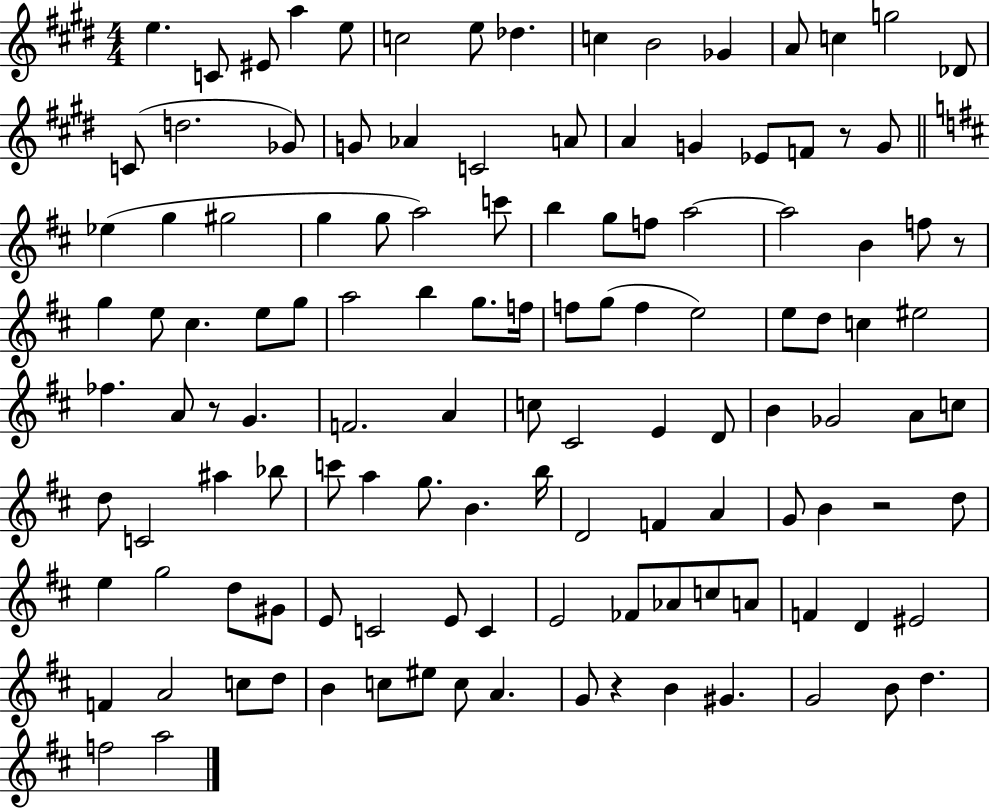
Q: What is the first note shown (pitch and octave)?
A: E5